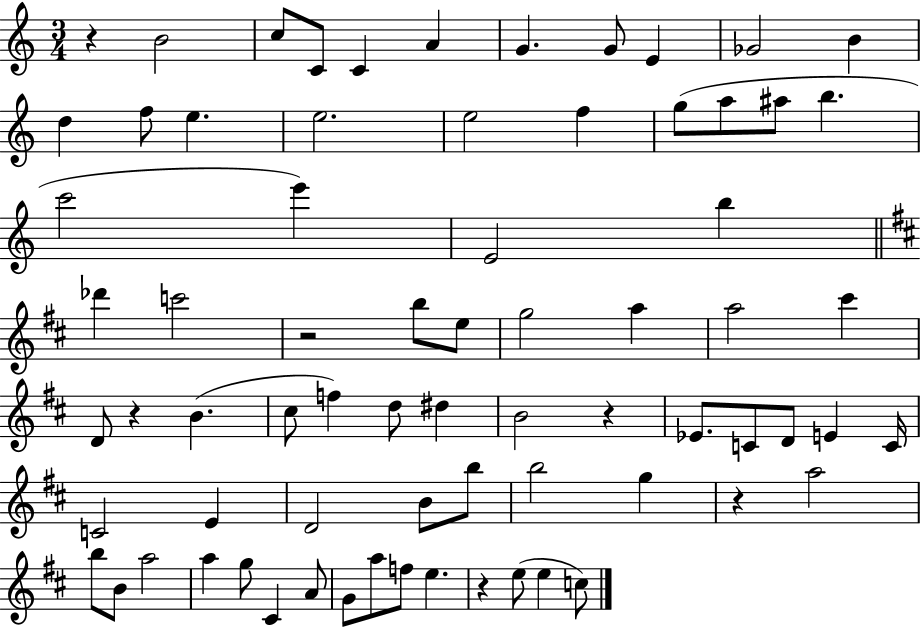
X:1
T:
M:3/4
L:1/8
K:C
z2 B4 | c C C2 A2 | G3 G E2 | _G4 B2 |
d2 f e3 | e6 | e4 f2 | (g a ^a b3 |
c'4 e'2) | E4 b2 ||
K:D
_d'2 =c'4 | z4 b e | g4 a2 | a4 c'2 |
D z2 (B3 | c =f2) d ^d2 | B4 z2 | _E3/2 =C D =E2 =C/2 |
=C4 E2 | D4 B b | b4 g2 | z2 a4 |
b B a4 | a2 g C2 A | G a =f e3 | z2 (e e2 =c) |]